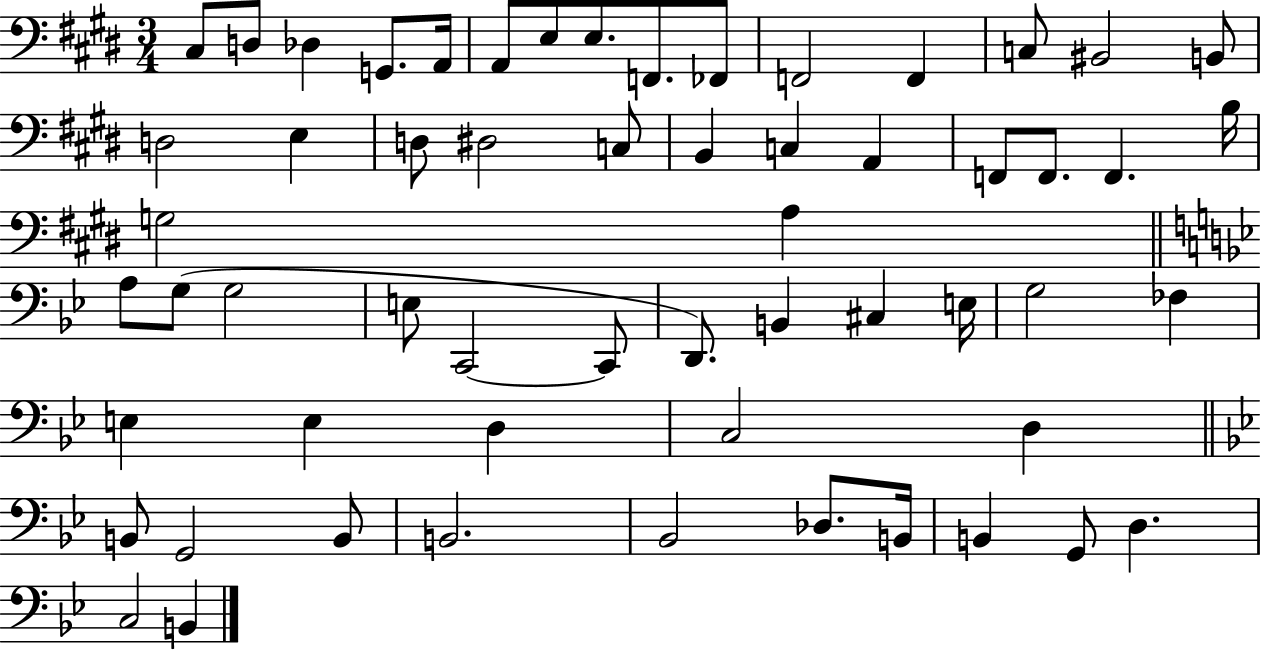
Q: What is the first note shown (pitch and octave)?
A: C#3